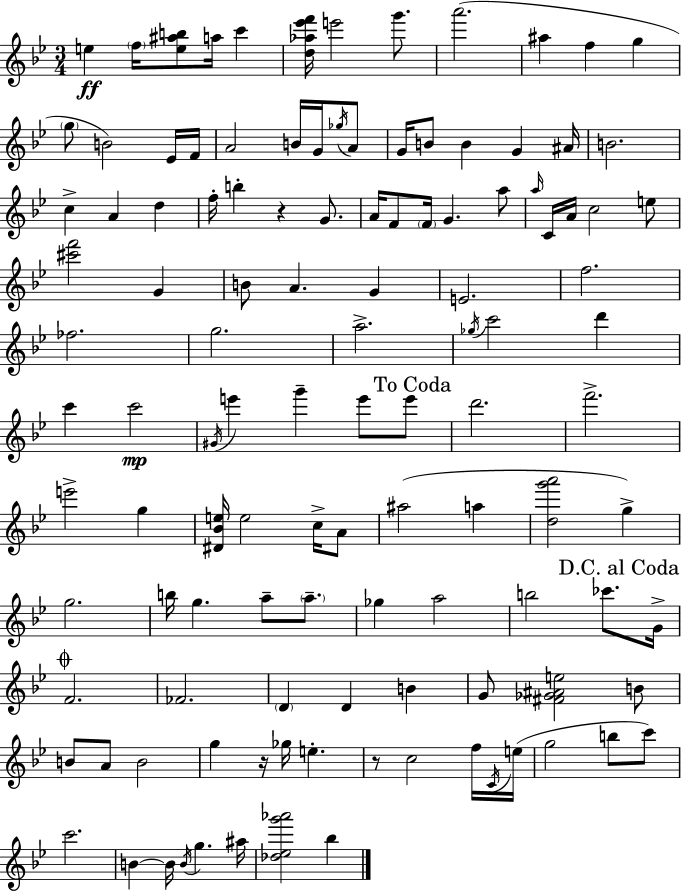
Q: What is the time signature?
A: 3/4